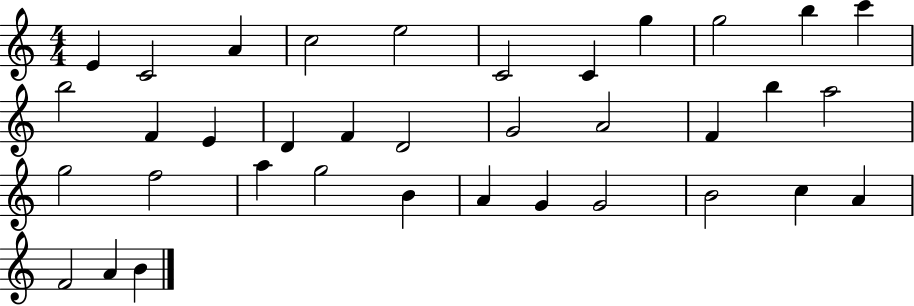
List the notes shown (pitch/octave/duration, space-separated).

E4/q C4/h A4/q C5/h E5/h C4/h C4/q G5/q G5/h B5/q C6/q B5/h F4/q E4/q D4/q F4/q D4/h G4/h A4/h F4/q B5/q A5/h G5/h F5/h A5/q G5/h B4/q A4/q G4/q G4/h B4/h C5/q A4/q F4/h A4/q B4/q